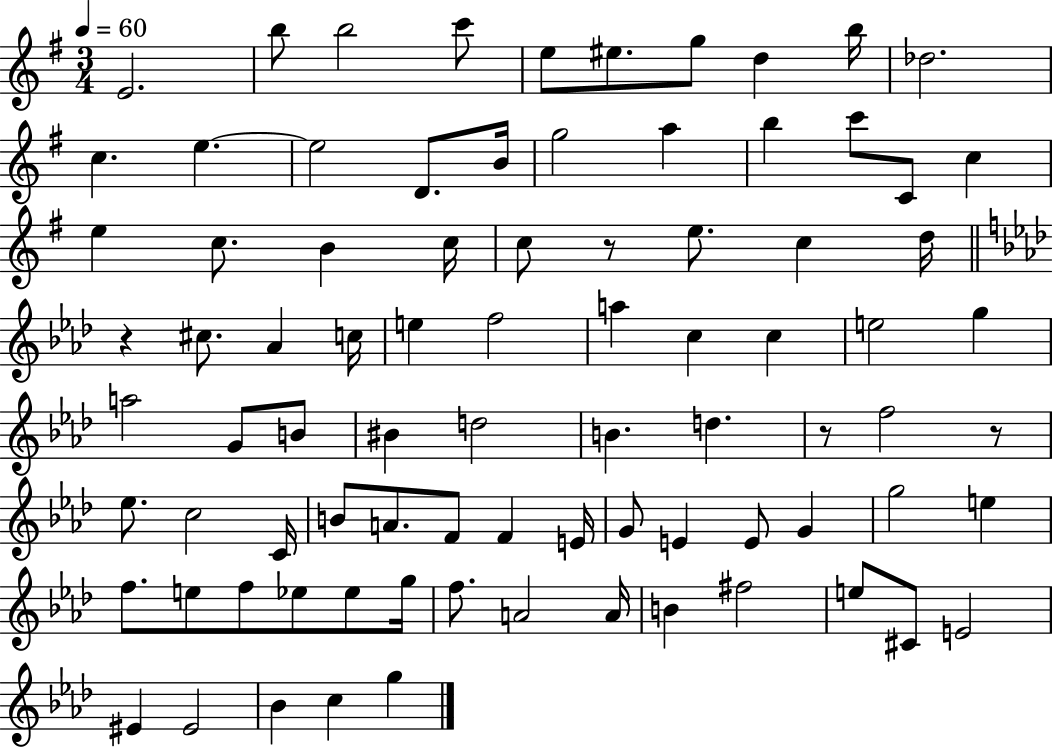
{
  \clef treble
  \numericTimeSignature
  \time 3/4
  \key g \major
  \tempo 4 = 60
  e'2. | b''8 b''2 c'''8 | e''8 eis''8. g''8 d''4 b''16 | des''2. | \break c''4. e''4.~ | e''2 d'8. b'16 | g''2 a''4 | b''4 c'''8 c'8 c''4 | \break e''4 c''8. b'4 c''16 | c''8 r8 e''8. c''4 d''16 | \bar "||" \break \key aes \major r4 cis''8. aes'4 c''16 | e''4 f''2 | a''4 c''4 c''4 | e''2 g''4 | \break a''2 g'8 b'8 | bis'4 d''2 | b'4. d''4. | r8 f''2 r8 | \break ees''8. c''2 c'16 | b'8 a'8. f'8 f'4 e'16 | g'8 e'4 e'8 g'4 | g''2 e''4 | \break f''8. e''8 f''8 ees''8 ees''8 g''16 | f''8. a'2 a'16 | b'4 fis''2 | e''8 cis'8 e'2 | \break eis'4 eis'2 | bes'4 c''4 g''4 | \bar "|."
}